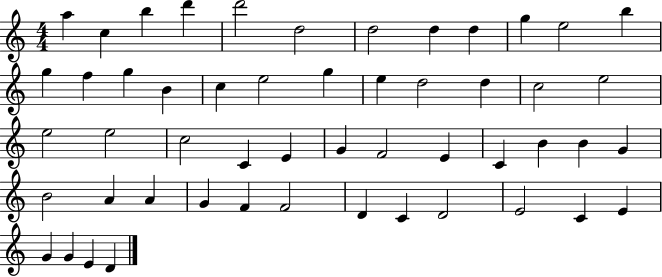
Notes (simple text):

A5/q C5/q B5/q D6/q D6/h D5/h D5/h D5/q D5/q G5/q E5/h B5/q G5/q F5/q G5/q B4/q C5/q E5/h G5/q E5/q D5/h D5/q C5/h E5/h E5/h E5/h C5/h C4/q E4/q G4/q F4/h E4/q C4/q B4/q B4/q G4/q B4/h A4/q A4/q G4/q F4/q F4/h D4/q C4/q D4/h E4/h C4/q E4/q G4/q G4/q E4/q D4/q